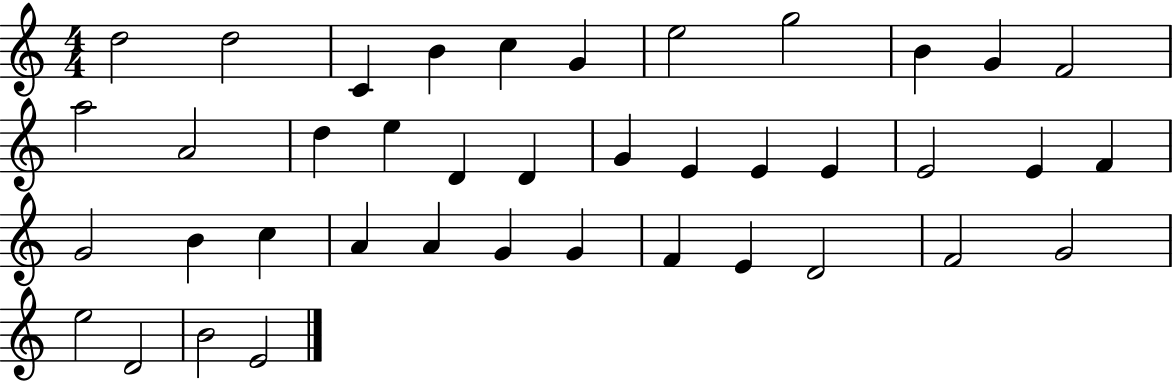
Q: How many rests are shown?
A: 0